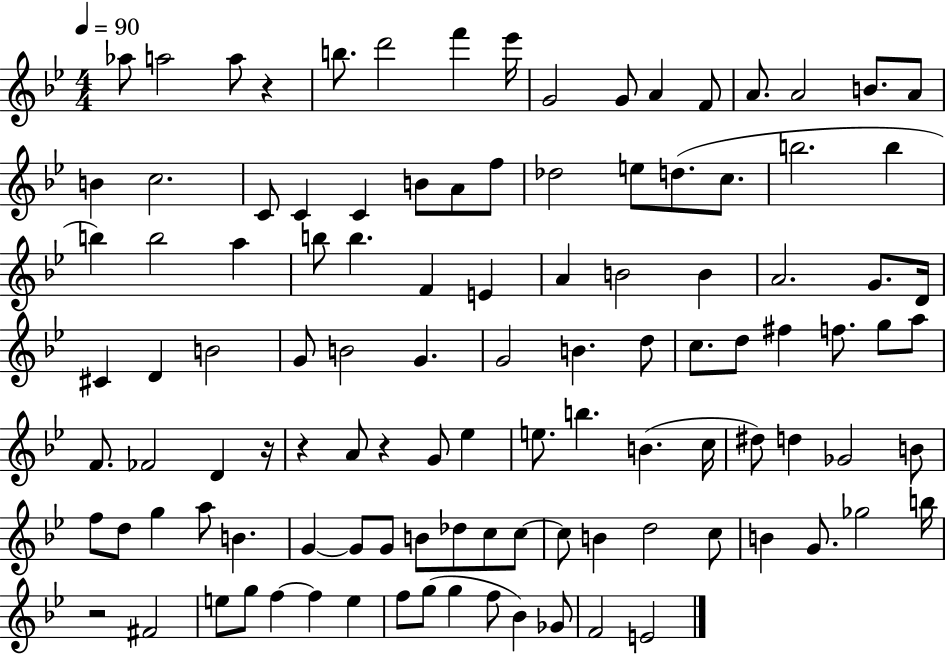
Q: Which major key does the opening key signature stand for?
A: Bb major